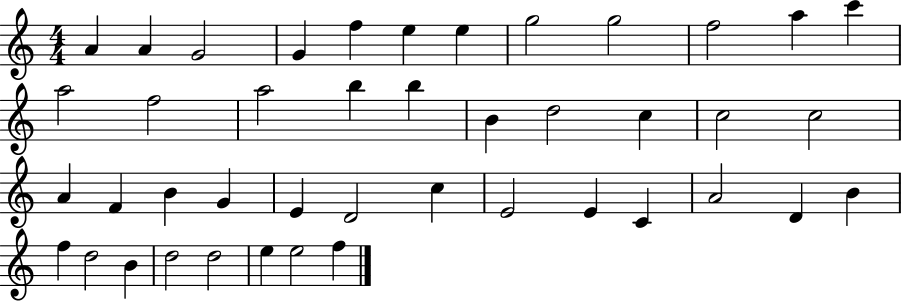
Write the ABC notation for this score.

X:1
T:
M:4/4
L:1/8
K:C
A2 A2 G4 | G2 f2 e2 e2 | g4 g4 | f4 a2 c'2 |
a4 f4 | a4 b2 b2 | B2 d4 c2 | c4 c4 |
A2 F2 B2 G2 | E2 D4 c2 | E4 E2 C2 | A4 D2 B2 |
f2 d4 B2 | d4 d4 | e2 e4 f2 |]